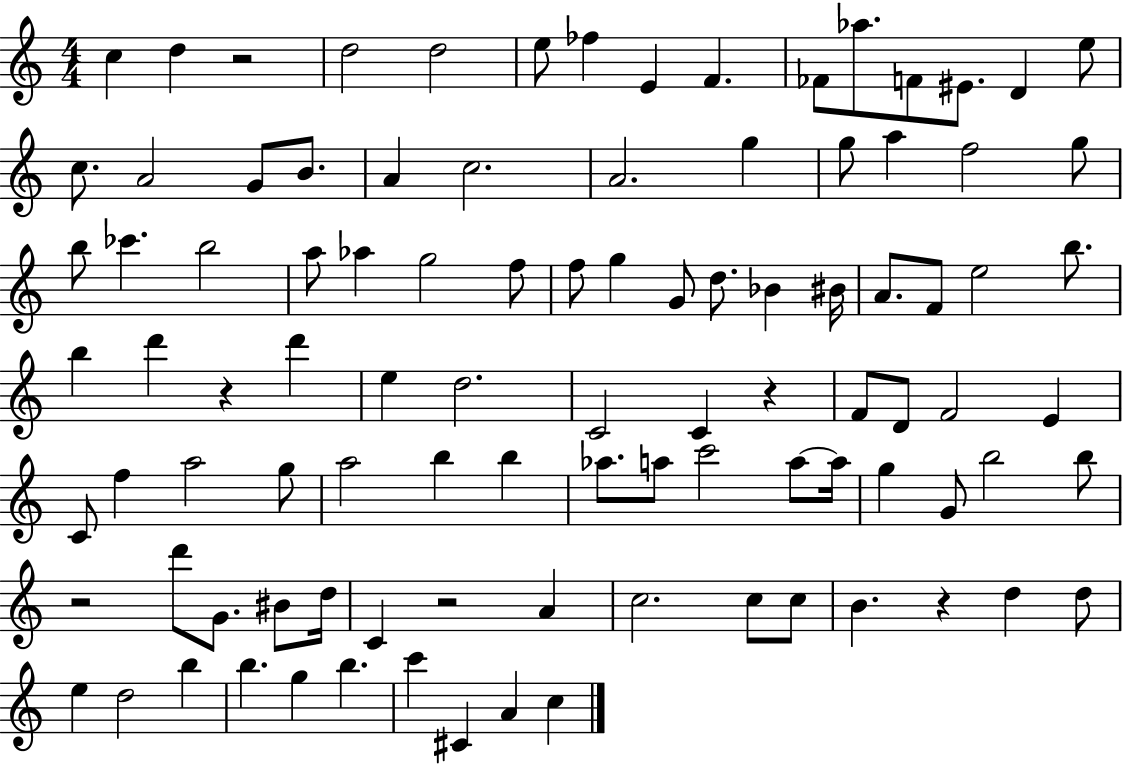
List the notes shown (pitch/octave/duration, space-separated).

C5/q D5/q R/h D5/h D5/h E5/e Fb5/q E4/q F4/q. Fb4/e Ab5/e. F4/e E#4/e. D4/q E5/e C5/e. A4/h G4/e B4/e. A4/q C5/h. A4/h. G5/q G5/e A5/q F5/h G5/e B5/e Cb6/q. B5/h A5/e Ab5/q G5/h F5/e F5/e G5/q G4/e D5/e. Bb4/q B#4/s A4/e. F4/e E5/h B5/e. B5/q D6/q R/q D6/q E5/q D5/h. C4/h C4/q R/q F4/e D4/e F4/h E4/q C4/e F5/q A5/h G5/e A5/h B5/q B5/q Ab5/e. A5/e C6/h A5/e A5/s G5/q G4/e B5/h B5/e R/h D6/e G4/e. B#4/e D5/s C4/q R/h A4/q C5/h. C5/e C5/e B4/q. R/q D5/q D5/e E5/q D5/h B5/q B5/q. G5/q B5/q. C6/q C#4/q A4/q C5/q